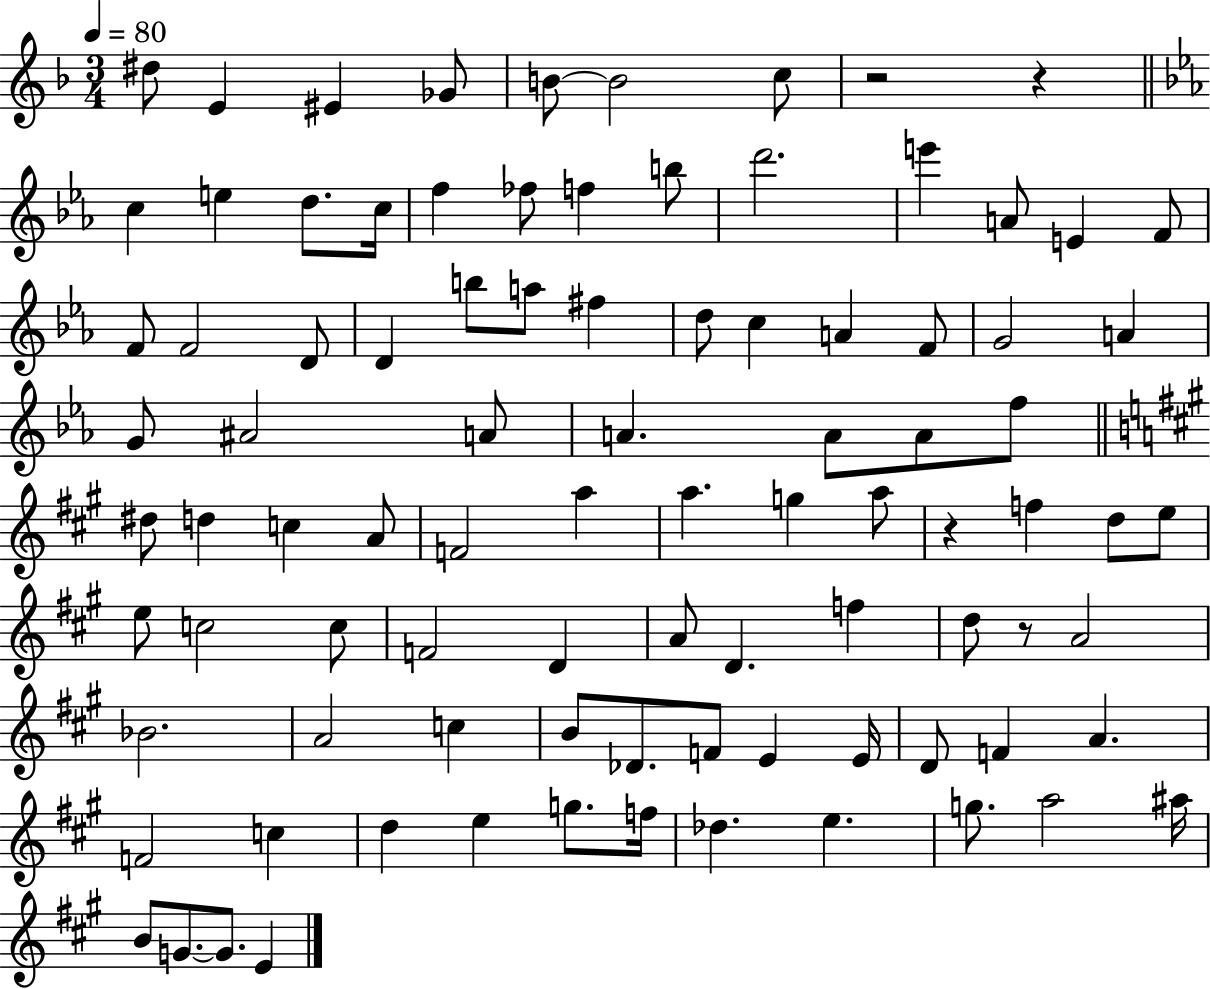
{
  \clef treble
  \numericTimeSignature
  \time 3/4
  \key f \major
  \tempo 4 = 80
  dis''8 e'4 eis'4 ges'8 | b'8~ b'2 c''8 | r2 r4 | \bar "||" \break \key c \minor c''4 e''4 d''8. c''16 | f''4 fes''8 f''4 b''8 | d'''2. | e'''4 a'8 e'4 f'8 | \break f'8 f'2 d'8 | d'4 b''8 a''8 fis''4 | d''8 c''4 a'4 f'8 | g'2 a'4 | \break g'8 ais'2 a'8 | a'4. a'8 a'8 f''8 | \bar "||" \break \key a \major dis''8 d''4 c''4 a'8 | f'2 a''4 | a''4. g''4 a''8 | r4 f''4 d''8 e''8 | \break e''8 c''2 c''8 | f'2 d'4 | a'8 d'4. f''4 | d''8 r8 a'2 | \break bes'2. | a'2 c''4 | b'8 des'8. f'8 e'4 e'16 | d'8 f'4 a'4. | \break f'2 c''4 | d''4 e''4 g''8. f''16 | des''4. e''4. | g''8. a''2 ais''16 | \break b'8 g'8.~ g'8. e'4 | \bar "|."
}